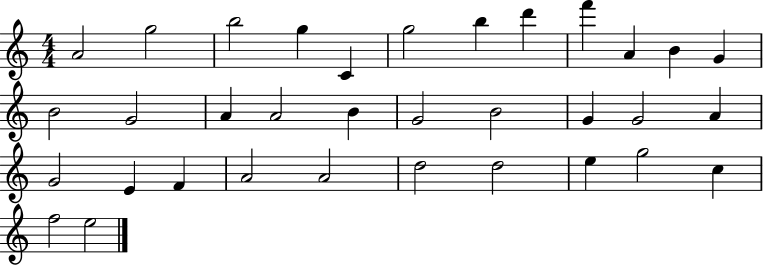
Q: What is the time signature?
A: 4/4